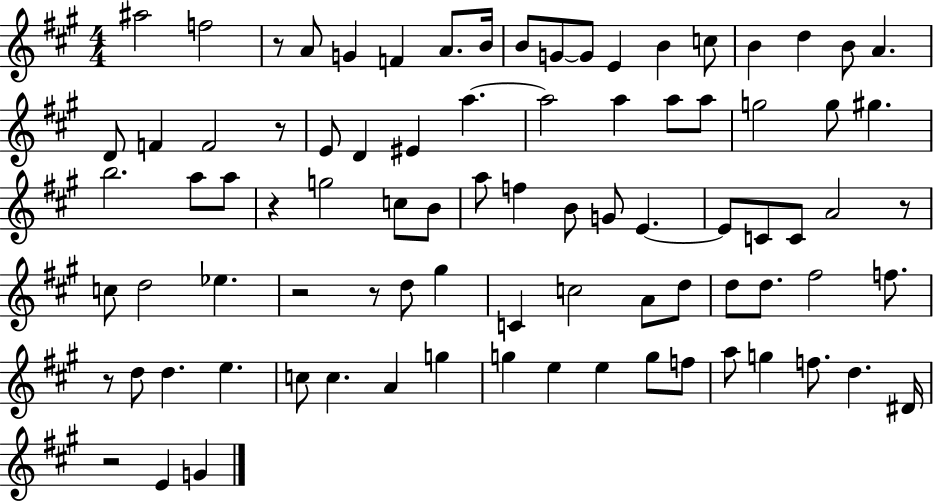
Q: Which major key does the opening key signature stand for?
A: A major